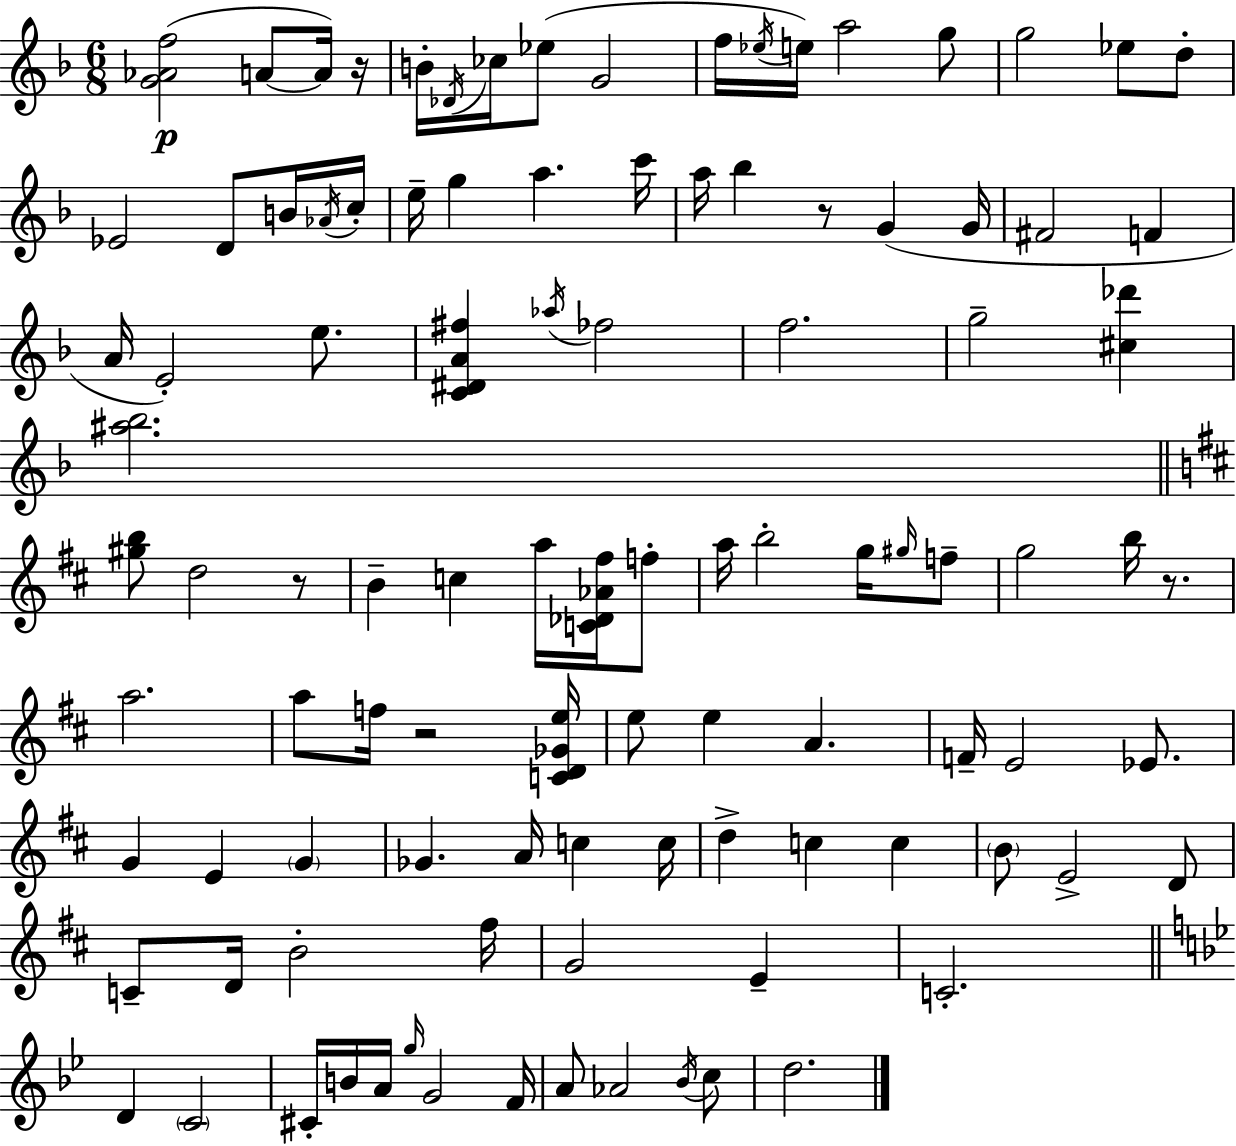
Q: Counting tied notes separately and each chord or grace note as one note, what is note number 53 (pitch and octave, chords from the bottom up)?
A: F5